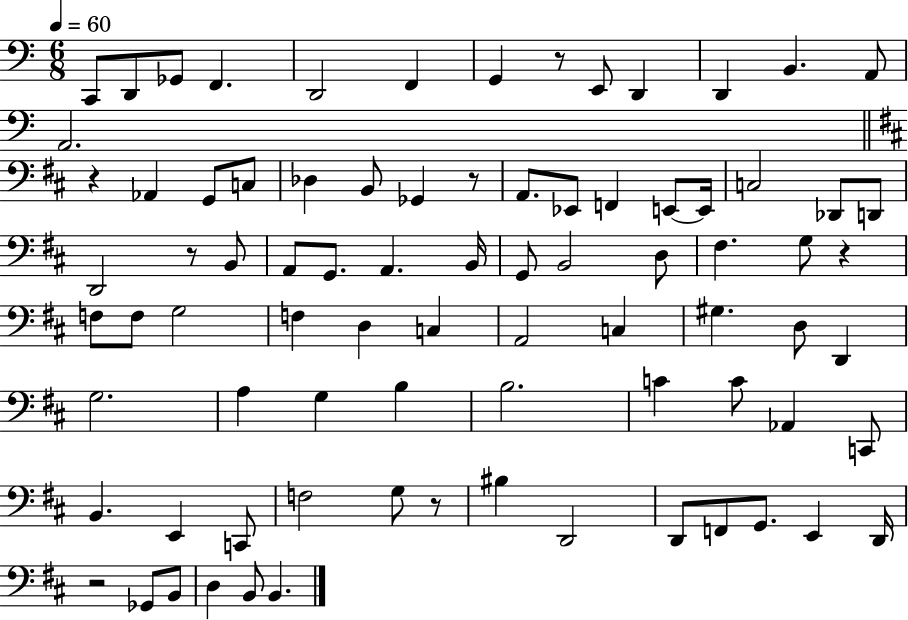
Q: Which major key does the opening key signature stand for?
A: C major